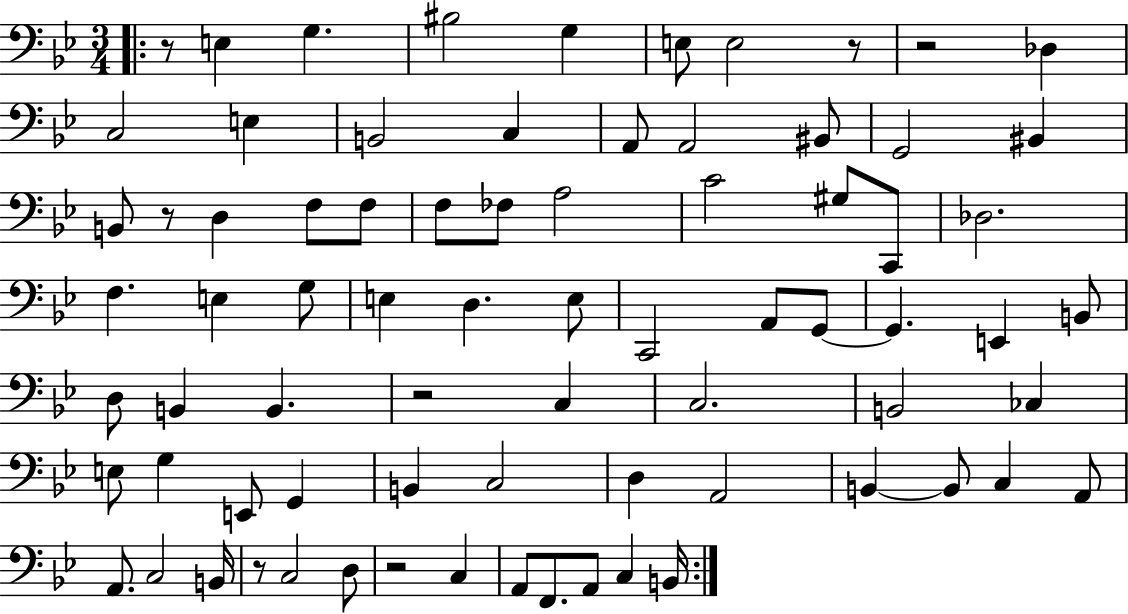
{
  \clef bass
  \numericTimeSignature
  \time 3/4
  \key bes \major
  \repeat volta 2 { \bar ".|:" r8 e4 g4. | bis2 g4 | e8 e2 r8 | r2 des4 | \break c2 e4 | b,2 c4 | a,8 a,2 bis,8 | g,2 bis,4 | \break b,8 r8 d4 f8 f8 | f8 fes8 a2 | c'2 gis8 c,8 | des2. | \break f4. e4 g8 | e4 d4. e8 | c,2 a,8 g,8~ | g,4. e,4 b,8 | \break d8 b,4 b,4. | r2 c4 | c2. | b,2 ces4 | \break e8 g4 e,8 g,4 | b,4 c2 | d4 a,2 | b,4~ b,8 c4 a,8 | \break a,8. c2 b,16 | r8 c2 d8 | r2 c4 | a,8 f,8. a,8 c4 b,16 | \break }
}